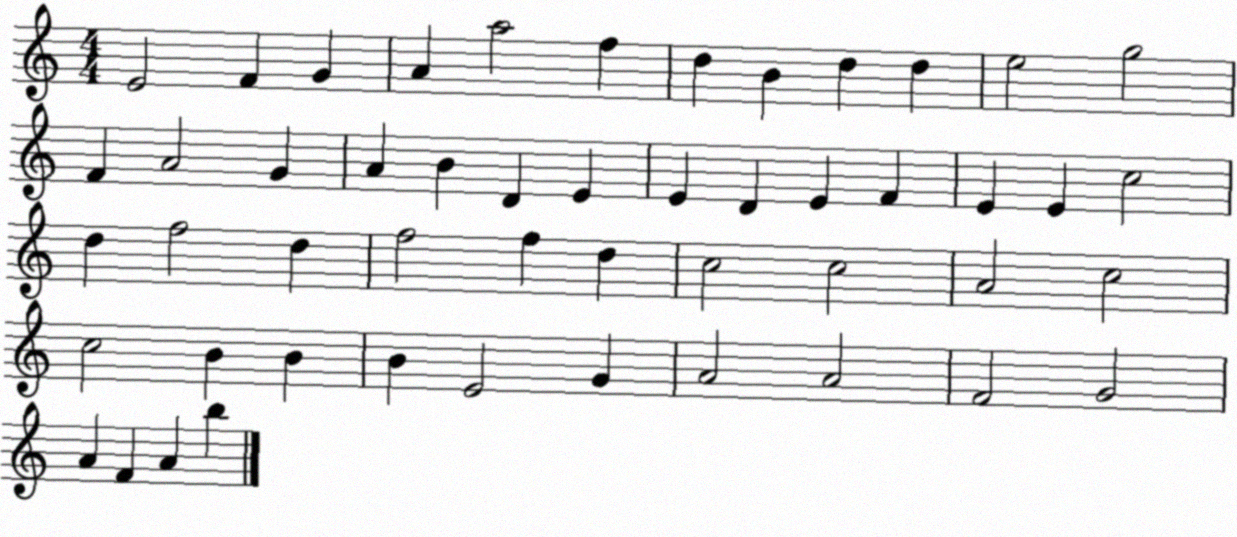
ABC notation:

X:1
T:
M:4/4
L:1/8
K:C
E4 F2 G2 | A2 a4 f2 | d2 B2 d2 d2 | e4 g4 |
F2 A4 G2 | A2 B2 D2 E2 | E2 D2 E2 F2 | E2 E2 c4 |
d2 f4 d2 | f4 f2 d2 | c4 c4 | A4 c4 |
c4 B2 B2 | B2 E4 G2 | A4 A4 | F4 G4 |
A2 F2 A2 b2 |]